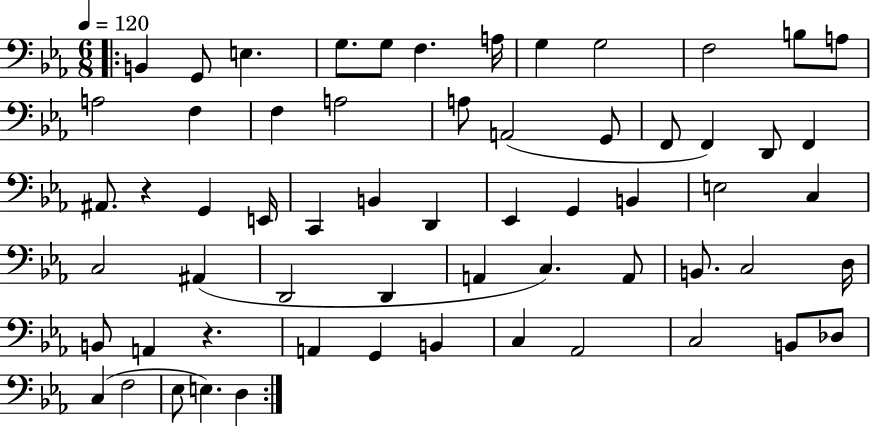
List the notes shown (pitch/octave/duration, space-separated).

B2/q G2/e E3/q. G3/e. G3/e F3/q. A3/s G3/q G3/h F3/h B3/e A3/e A3/h F3/q F3/q A3/h A3/e A2/h G2/e F2/e F2/q D2/e F2/q A#2/e. R/q G2/q E2/s C2/q B2/q D2/q Eb2/q G2/q B2/q E3/h C3/q C3/h A#2/q D2/h D2/q A2/q C3/q. A2/e B2/e. C3/h D3/s B2/e A2/q R/q. A2/q G2/q B2/q C3/q Ab2/h C3/h B2/e Db3/e C3/q F3/h Eb3/e E3/q. D3/q